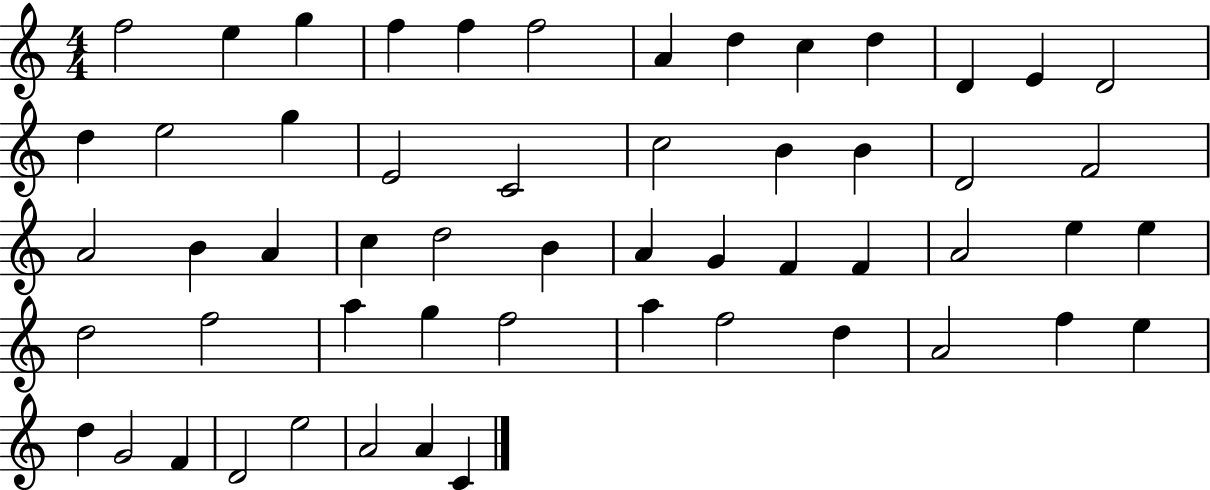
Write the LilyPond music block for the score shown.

{
  \clef treble
  \numericTimeSignature
  \time 4/4
  \key c \major
  f''2 e''4 g''4 | f''4 f''4 f''2 | a'4 d''4 c''4 d''4 | d'4 e'4 d'2 | \break d''4 e''2 g''4 | e'2 c'2 | c''2 b'4 b'4 | d'2 f'2 | \break a'2 b'4 a'4 | c''4 d''2 b'4 | a'4 g'4 f'4 f'4 | a'2 e''4 e''4 | \break d''2 f''2 | a''4 g''4 f''2 | a''4 f''2 d''4 | a'2 f''4 e''4 | \break d''4 g'2 f'4 | d'2 e''2 | a'2 a'4 c'4 | \bar "|."
}